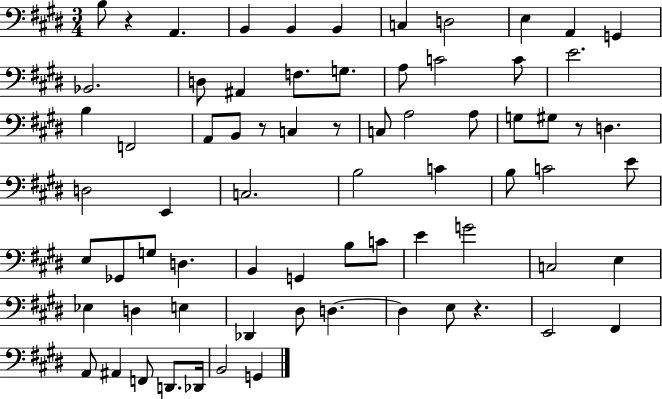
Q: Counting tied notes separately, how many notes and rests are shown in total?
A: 72